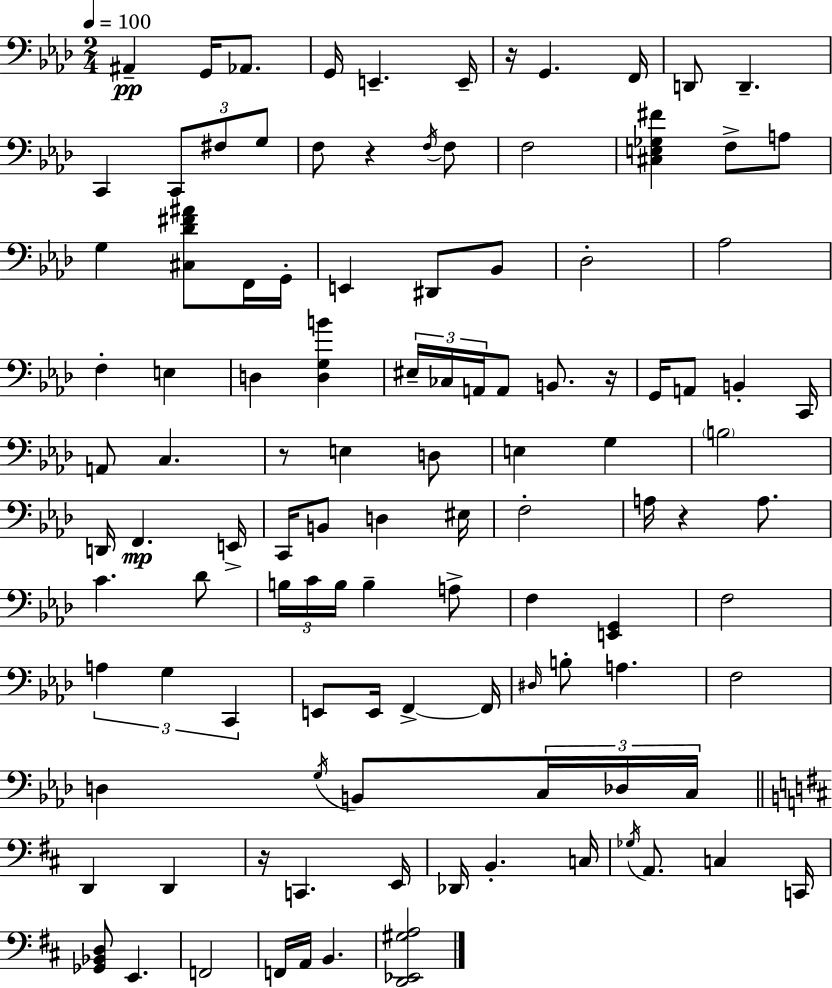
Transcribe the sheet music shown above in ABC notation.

X:1
T:
M:2/4
L:1/8
Q:1/4=100
K:Fm clef=bass
!pp!!tenuto!^A,,2 G,,/2 _A,,3/2 | G,,/2 !tenuto!=E,,3 !tenuto!=E,,/2 | z/2 G,,3 F,,/2 | =D,, !tenuto!=D,,3 |
C,,2 (3C,, ^F, G, | F, z2 {/F,/2} F, | F,4 | [^C,=E,_G,^F]2 !accent!=F, =A, |
G,2 [^C,D^F^A] =F,,/2 .G,,/2 | =E,,2 ^D,, B,, | .D,4 | A,4 |
.F,2 =E,2 | =D,2 [=D,G,=B]2 | (3!tenuto!^E,/2 _C,/2 =A,,/2 =A,, =B,,3/2 z/2 | G,,/2 =A,, .=B,,2 C,,/2 |
=A,, C,3 | z =E,2 =D, | =E,2 G,2 | =B,4 |
=D,,/2 !mp!F,,3 !accent!=E,,/2 | C,,/2 =B,, =D,2 ^E,/2 | .F,4 | =A,/2 z2 =A,3/2 |
C3 D | (3=B,/2 C/2 =B,/2 !tenuto!=B,2 !accent!=A, | F,2 [=E,,G,,]2 | F,4 |
(3=A,2 G,2 C,,2 | =E,, =E,,/2 !accent!F,,2- F,,/2 | {^D,/2} .=B, =A,3 | F,4 |
=D,2 {/G,/2} =B,, (3C,/2 _D,/2 C,/2 ||
K:D clef=bass
D,,2 D,,2 | z/2 =C,,3 E,,/2 | _D,,/2 .B,,3 =C,/2 | {/_G,/2} A,,3/2 =C,2 =C,,/2 |
[_G,,_B,,D,] E,,3 | =F,,4 | =F,,/2 A,,/2 B,,3 | [D,,_E,,^G,A,]4 |]